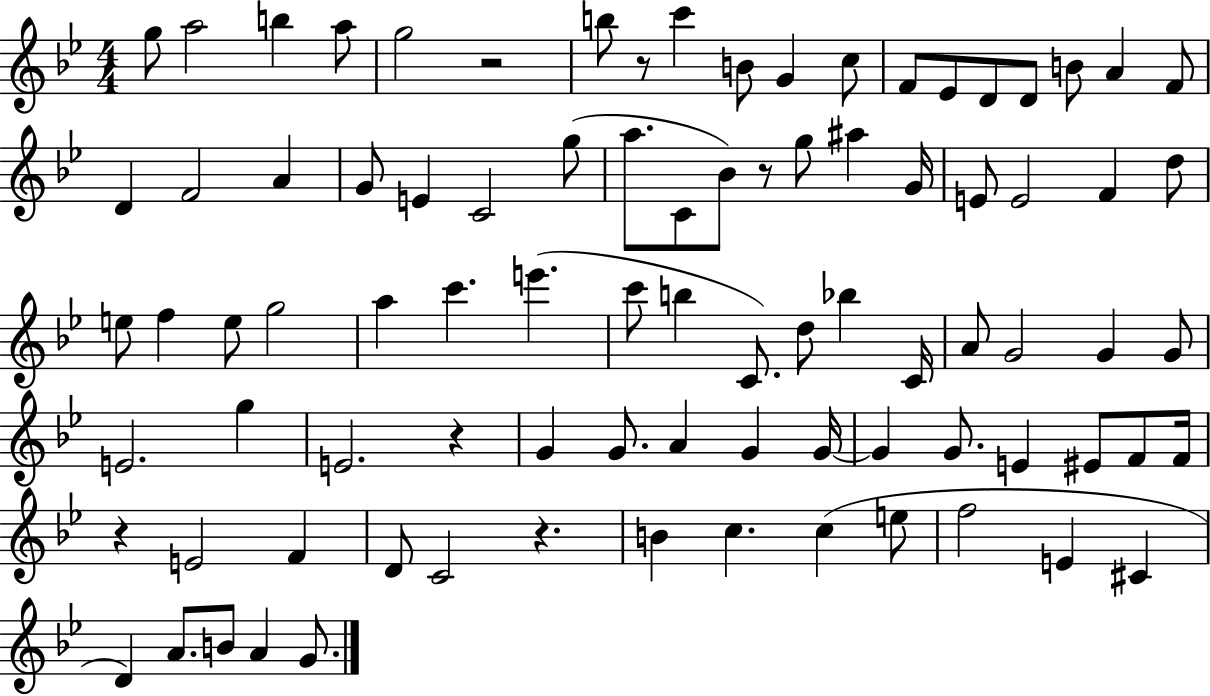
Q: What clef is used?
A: treble